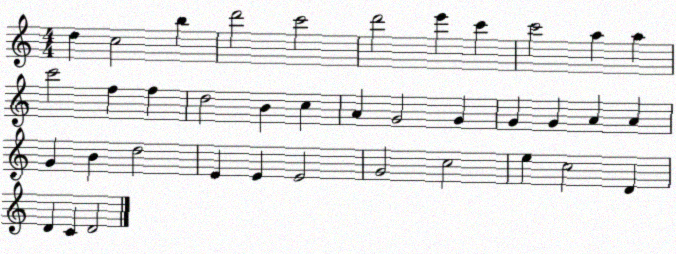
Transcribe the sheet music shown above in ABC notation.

X:1
T:
M:4/4
L:1/8
K:C
d2 c4 b2 | d'4 c'4 | d'4 e'2 c'2 | c'4 a2 a2 |
c'4 f2 f2 | d4 B2 c2 | A2 G4 G2 | G2 G2 A2 A2 |
G2 B2 d4 | E2 E2 E4 | G4 c4 | e2 c4 D2 |
D2 C2 D4 |]